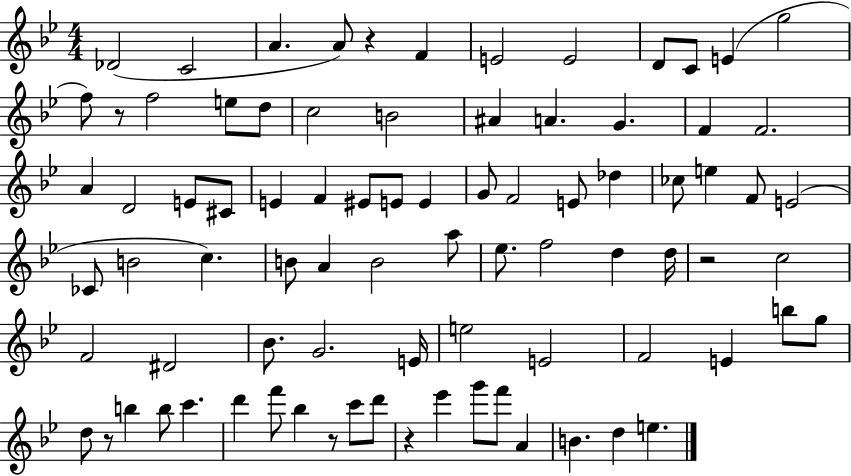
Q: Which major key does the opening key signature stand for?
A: Bb major